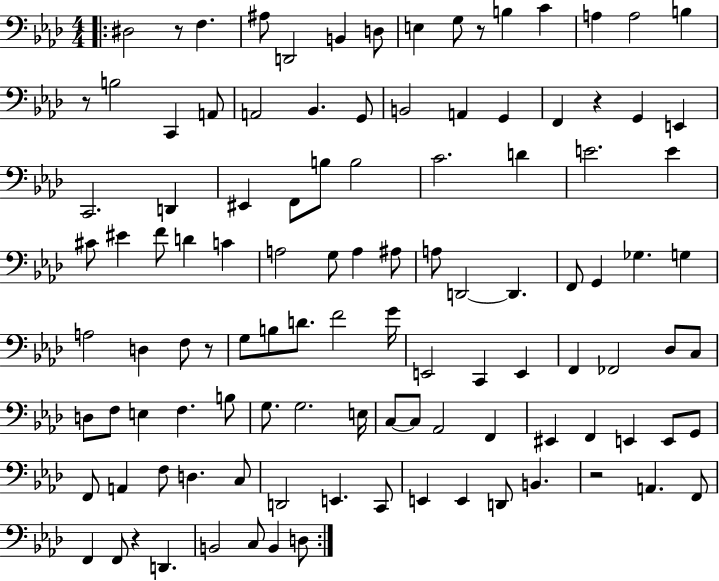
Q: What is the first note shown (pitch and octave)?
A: D#3